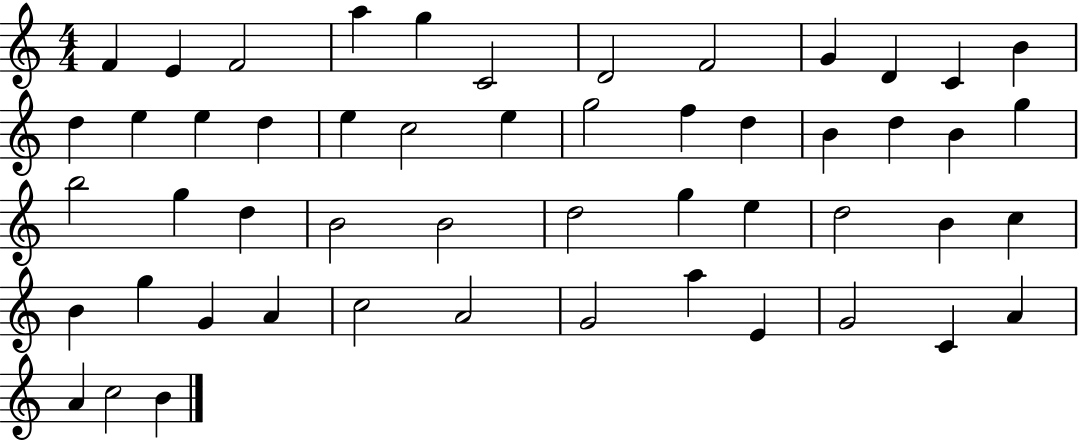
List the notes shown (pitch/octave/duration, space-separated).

F4/q E4/q F4/h A5/q G5/q C4/h D4/h F4/h G4/q D4/q C4/q B4/q D5/q E5/q E5/q D5/q E5/q C5/h E5/q G5/h F5/q D5/q B4/q D5/q B4/q G5/q B5/h G5/q D5/q B4/h B4/h D5/h G5/q E5/q D5/h B4/q C5/q B4/q G5/q G4/q A4/q C5/h A4/h G4/h A5/q E4/q G4/h C4/q A4/q A4/q C5/h B4/q